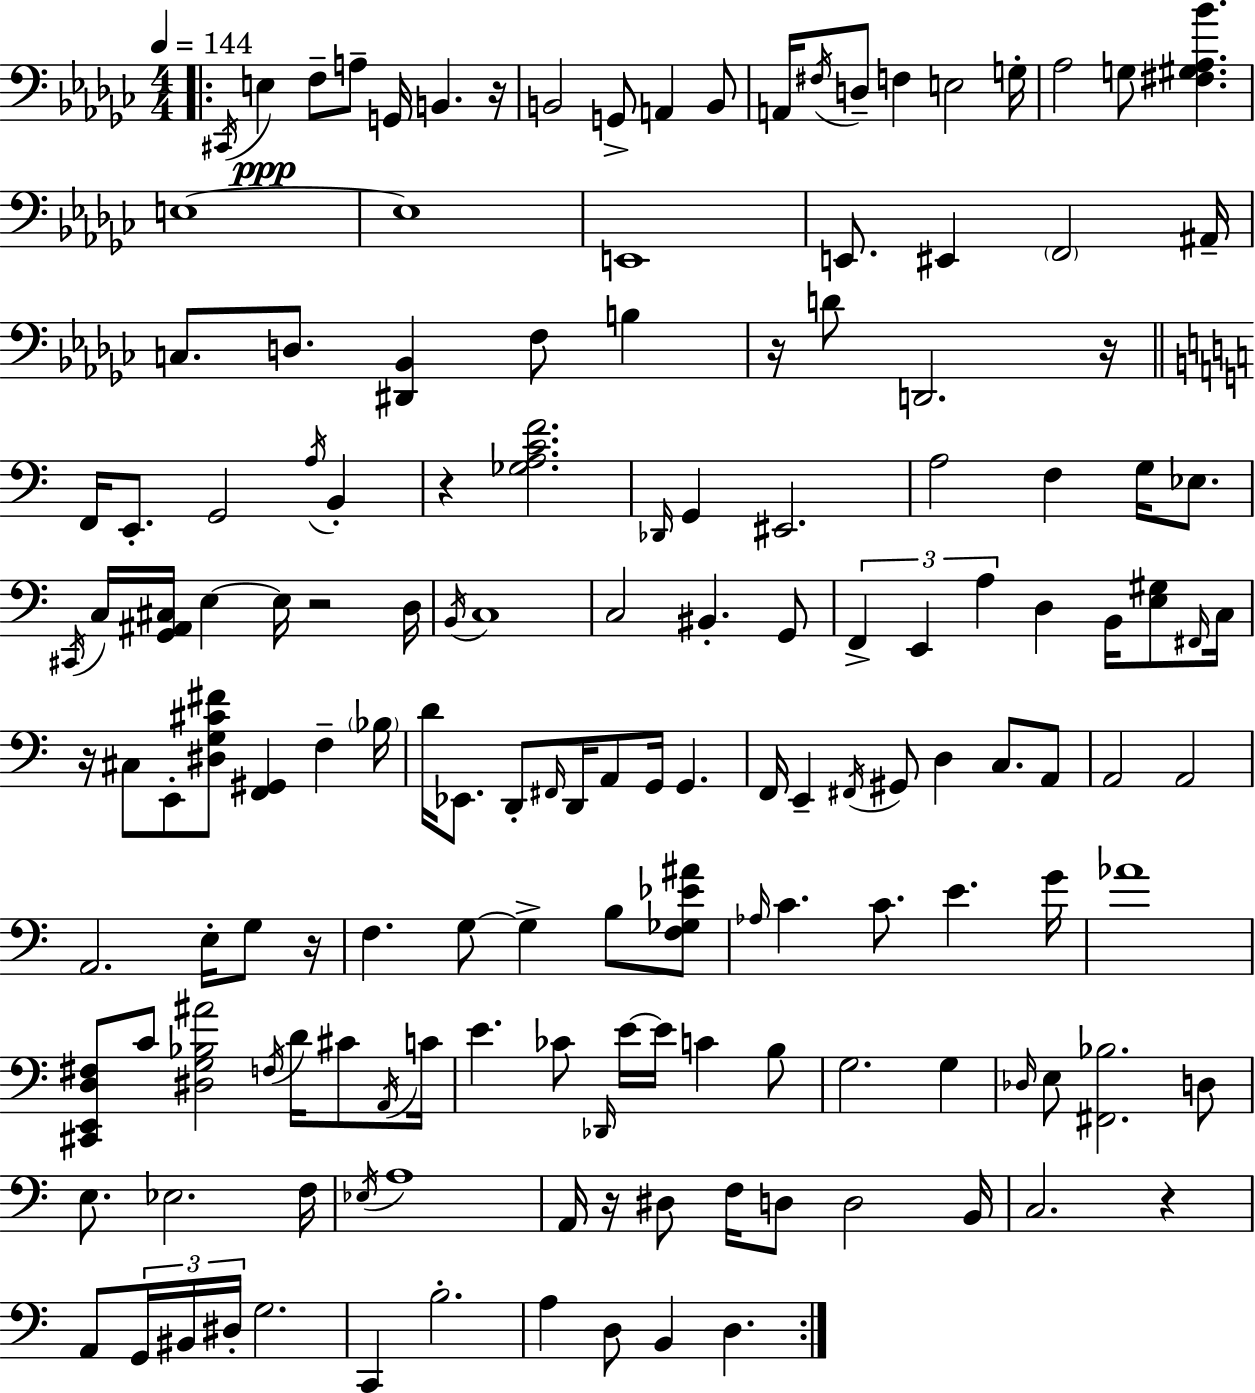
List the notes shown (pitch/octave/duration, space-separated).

{C#2/s} E3/q F3/e A3/e G2/s B2/q. R/s B2/h G2/e A2/q B2/e A2/s {F#3/s} D3/e F3/q E3/h G3/s Ab3/h G3/e [F#3,G#3,Ab3,Bb4]/q. E3/w E3/w E2/w E2/e. E#2/q F2/h A#2/s C3/e. D3/e. [D#2,Bb2]/q F3/e B3/q R/s D4/e D2/h. R/s F2/s E2/e. G2/h {A3/s} B2/q R/q [Gb3,A3,C4,F4]/h. {Db2/s} G2/q E#2/h. A3/h F3/q G3/s Eb3/e. {C#2/s} C3/s [G2,A#2,C#3]/s E3/q E3/s R/h D3/s {B2/s} C3/w C3/h B#2/q. G2/e 3(F2/q E2/q A3/q) D3/q B2/s [E3,G#3]/e {F#2/s} C3/s R/s C#3/e E2/e [D#3,G3,C#4,F#4]/e [F2,G#2]/q F3/q Bb3/s D4/s Eb2/e. D2/e {F#2/s} D2/s A2/e G2/s G2/q. F2/s E2/q {F#2/s} G#2/e D3/q C3/e. A2/e A2/h A2/h A2/h. E3/s G3/e R/s F3/q. G3/e G3/q B3/e [F3,Gb3,Eb4,A#4]/e {Ab3/s} C4/q. C4/e. E4/q. G4/s Ab4/w [C#2,E2,D3,F#3]/e C4/e [D#3,G3,Bb3,A#4]/h {F3/s} D4/s C#4/e {A2/s} C4/s E4/q. Cb4/e {Db2/s} E4/s E4/s C4/q B3/e G3/h. G3/q {Db3/s} E3/e [F#2,Bb3]/h. D3/e E3/e. Eb3/h. F3/s {Eb3/s} A3/w A2/s R/s D#3/e F3/s D3/e D3/h B2/s C3/h. R/q A2/e 3(G2/s B#2/s D#3/s) G3/h. C2/q B3/h. A3/q D3/e B2/q D3/q.